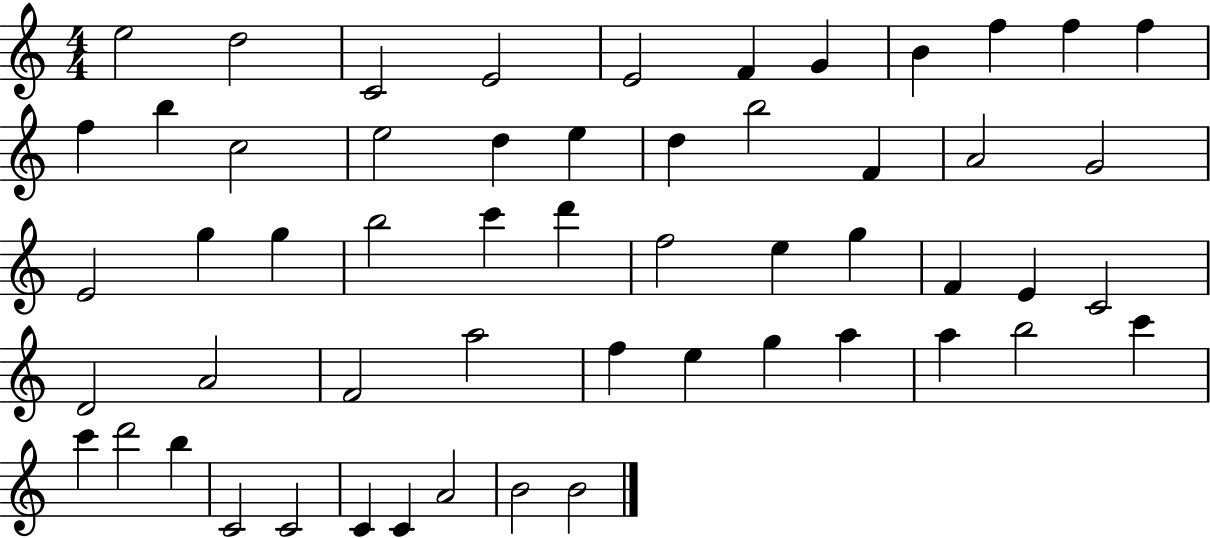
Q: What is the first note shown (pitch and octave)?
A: E5